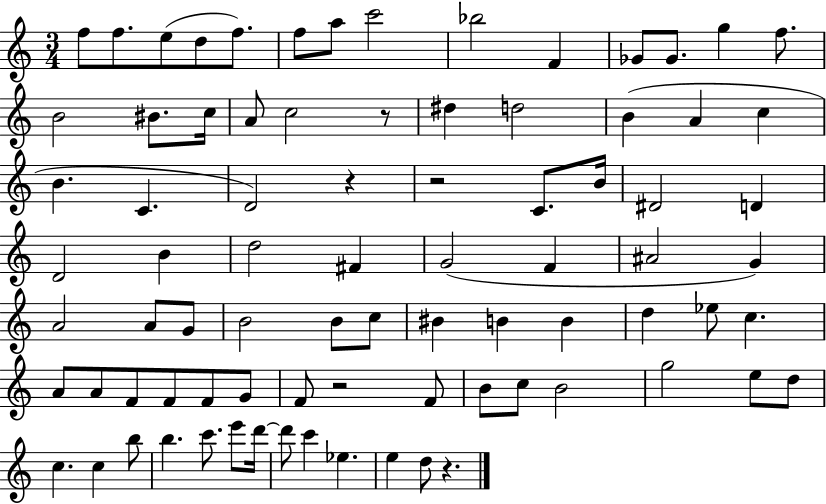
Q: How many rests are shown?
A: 5